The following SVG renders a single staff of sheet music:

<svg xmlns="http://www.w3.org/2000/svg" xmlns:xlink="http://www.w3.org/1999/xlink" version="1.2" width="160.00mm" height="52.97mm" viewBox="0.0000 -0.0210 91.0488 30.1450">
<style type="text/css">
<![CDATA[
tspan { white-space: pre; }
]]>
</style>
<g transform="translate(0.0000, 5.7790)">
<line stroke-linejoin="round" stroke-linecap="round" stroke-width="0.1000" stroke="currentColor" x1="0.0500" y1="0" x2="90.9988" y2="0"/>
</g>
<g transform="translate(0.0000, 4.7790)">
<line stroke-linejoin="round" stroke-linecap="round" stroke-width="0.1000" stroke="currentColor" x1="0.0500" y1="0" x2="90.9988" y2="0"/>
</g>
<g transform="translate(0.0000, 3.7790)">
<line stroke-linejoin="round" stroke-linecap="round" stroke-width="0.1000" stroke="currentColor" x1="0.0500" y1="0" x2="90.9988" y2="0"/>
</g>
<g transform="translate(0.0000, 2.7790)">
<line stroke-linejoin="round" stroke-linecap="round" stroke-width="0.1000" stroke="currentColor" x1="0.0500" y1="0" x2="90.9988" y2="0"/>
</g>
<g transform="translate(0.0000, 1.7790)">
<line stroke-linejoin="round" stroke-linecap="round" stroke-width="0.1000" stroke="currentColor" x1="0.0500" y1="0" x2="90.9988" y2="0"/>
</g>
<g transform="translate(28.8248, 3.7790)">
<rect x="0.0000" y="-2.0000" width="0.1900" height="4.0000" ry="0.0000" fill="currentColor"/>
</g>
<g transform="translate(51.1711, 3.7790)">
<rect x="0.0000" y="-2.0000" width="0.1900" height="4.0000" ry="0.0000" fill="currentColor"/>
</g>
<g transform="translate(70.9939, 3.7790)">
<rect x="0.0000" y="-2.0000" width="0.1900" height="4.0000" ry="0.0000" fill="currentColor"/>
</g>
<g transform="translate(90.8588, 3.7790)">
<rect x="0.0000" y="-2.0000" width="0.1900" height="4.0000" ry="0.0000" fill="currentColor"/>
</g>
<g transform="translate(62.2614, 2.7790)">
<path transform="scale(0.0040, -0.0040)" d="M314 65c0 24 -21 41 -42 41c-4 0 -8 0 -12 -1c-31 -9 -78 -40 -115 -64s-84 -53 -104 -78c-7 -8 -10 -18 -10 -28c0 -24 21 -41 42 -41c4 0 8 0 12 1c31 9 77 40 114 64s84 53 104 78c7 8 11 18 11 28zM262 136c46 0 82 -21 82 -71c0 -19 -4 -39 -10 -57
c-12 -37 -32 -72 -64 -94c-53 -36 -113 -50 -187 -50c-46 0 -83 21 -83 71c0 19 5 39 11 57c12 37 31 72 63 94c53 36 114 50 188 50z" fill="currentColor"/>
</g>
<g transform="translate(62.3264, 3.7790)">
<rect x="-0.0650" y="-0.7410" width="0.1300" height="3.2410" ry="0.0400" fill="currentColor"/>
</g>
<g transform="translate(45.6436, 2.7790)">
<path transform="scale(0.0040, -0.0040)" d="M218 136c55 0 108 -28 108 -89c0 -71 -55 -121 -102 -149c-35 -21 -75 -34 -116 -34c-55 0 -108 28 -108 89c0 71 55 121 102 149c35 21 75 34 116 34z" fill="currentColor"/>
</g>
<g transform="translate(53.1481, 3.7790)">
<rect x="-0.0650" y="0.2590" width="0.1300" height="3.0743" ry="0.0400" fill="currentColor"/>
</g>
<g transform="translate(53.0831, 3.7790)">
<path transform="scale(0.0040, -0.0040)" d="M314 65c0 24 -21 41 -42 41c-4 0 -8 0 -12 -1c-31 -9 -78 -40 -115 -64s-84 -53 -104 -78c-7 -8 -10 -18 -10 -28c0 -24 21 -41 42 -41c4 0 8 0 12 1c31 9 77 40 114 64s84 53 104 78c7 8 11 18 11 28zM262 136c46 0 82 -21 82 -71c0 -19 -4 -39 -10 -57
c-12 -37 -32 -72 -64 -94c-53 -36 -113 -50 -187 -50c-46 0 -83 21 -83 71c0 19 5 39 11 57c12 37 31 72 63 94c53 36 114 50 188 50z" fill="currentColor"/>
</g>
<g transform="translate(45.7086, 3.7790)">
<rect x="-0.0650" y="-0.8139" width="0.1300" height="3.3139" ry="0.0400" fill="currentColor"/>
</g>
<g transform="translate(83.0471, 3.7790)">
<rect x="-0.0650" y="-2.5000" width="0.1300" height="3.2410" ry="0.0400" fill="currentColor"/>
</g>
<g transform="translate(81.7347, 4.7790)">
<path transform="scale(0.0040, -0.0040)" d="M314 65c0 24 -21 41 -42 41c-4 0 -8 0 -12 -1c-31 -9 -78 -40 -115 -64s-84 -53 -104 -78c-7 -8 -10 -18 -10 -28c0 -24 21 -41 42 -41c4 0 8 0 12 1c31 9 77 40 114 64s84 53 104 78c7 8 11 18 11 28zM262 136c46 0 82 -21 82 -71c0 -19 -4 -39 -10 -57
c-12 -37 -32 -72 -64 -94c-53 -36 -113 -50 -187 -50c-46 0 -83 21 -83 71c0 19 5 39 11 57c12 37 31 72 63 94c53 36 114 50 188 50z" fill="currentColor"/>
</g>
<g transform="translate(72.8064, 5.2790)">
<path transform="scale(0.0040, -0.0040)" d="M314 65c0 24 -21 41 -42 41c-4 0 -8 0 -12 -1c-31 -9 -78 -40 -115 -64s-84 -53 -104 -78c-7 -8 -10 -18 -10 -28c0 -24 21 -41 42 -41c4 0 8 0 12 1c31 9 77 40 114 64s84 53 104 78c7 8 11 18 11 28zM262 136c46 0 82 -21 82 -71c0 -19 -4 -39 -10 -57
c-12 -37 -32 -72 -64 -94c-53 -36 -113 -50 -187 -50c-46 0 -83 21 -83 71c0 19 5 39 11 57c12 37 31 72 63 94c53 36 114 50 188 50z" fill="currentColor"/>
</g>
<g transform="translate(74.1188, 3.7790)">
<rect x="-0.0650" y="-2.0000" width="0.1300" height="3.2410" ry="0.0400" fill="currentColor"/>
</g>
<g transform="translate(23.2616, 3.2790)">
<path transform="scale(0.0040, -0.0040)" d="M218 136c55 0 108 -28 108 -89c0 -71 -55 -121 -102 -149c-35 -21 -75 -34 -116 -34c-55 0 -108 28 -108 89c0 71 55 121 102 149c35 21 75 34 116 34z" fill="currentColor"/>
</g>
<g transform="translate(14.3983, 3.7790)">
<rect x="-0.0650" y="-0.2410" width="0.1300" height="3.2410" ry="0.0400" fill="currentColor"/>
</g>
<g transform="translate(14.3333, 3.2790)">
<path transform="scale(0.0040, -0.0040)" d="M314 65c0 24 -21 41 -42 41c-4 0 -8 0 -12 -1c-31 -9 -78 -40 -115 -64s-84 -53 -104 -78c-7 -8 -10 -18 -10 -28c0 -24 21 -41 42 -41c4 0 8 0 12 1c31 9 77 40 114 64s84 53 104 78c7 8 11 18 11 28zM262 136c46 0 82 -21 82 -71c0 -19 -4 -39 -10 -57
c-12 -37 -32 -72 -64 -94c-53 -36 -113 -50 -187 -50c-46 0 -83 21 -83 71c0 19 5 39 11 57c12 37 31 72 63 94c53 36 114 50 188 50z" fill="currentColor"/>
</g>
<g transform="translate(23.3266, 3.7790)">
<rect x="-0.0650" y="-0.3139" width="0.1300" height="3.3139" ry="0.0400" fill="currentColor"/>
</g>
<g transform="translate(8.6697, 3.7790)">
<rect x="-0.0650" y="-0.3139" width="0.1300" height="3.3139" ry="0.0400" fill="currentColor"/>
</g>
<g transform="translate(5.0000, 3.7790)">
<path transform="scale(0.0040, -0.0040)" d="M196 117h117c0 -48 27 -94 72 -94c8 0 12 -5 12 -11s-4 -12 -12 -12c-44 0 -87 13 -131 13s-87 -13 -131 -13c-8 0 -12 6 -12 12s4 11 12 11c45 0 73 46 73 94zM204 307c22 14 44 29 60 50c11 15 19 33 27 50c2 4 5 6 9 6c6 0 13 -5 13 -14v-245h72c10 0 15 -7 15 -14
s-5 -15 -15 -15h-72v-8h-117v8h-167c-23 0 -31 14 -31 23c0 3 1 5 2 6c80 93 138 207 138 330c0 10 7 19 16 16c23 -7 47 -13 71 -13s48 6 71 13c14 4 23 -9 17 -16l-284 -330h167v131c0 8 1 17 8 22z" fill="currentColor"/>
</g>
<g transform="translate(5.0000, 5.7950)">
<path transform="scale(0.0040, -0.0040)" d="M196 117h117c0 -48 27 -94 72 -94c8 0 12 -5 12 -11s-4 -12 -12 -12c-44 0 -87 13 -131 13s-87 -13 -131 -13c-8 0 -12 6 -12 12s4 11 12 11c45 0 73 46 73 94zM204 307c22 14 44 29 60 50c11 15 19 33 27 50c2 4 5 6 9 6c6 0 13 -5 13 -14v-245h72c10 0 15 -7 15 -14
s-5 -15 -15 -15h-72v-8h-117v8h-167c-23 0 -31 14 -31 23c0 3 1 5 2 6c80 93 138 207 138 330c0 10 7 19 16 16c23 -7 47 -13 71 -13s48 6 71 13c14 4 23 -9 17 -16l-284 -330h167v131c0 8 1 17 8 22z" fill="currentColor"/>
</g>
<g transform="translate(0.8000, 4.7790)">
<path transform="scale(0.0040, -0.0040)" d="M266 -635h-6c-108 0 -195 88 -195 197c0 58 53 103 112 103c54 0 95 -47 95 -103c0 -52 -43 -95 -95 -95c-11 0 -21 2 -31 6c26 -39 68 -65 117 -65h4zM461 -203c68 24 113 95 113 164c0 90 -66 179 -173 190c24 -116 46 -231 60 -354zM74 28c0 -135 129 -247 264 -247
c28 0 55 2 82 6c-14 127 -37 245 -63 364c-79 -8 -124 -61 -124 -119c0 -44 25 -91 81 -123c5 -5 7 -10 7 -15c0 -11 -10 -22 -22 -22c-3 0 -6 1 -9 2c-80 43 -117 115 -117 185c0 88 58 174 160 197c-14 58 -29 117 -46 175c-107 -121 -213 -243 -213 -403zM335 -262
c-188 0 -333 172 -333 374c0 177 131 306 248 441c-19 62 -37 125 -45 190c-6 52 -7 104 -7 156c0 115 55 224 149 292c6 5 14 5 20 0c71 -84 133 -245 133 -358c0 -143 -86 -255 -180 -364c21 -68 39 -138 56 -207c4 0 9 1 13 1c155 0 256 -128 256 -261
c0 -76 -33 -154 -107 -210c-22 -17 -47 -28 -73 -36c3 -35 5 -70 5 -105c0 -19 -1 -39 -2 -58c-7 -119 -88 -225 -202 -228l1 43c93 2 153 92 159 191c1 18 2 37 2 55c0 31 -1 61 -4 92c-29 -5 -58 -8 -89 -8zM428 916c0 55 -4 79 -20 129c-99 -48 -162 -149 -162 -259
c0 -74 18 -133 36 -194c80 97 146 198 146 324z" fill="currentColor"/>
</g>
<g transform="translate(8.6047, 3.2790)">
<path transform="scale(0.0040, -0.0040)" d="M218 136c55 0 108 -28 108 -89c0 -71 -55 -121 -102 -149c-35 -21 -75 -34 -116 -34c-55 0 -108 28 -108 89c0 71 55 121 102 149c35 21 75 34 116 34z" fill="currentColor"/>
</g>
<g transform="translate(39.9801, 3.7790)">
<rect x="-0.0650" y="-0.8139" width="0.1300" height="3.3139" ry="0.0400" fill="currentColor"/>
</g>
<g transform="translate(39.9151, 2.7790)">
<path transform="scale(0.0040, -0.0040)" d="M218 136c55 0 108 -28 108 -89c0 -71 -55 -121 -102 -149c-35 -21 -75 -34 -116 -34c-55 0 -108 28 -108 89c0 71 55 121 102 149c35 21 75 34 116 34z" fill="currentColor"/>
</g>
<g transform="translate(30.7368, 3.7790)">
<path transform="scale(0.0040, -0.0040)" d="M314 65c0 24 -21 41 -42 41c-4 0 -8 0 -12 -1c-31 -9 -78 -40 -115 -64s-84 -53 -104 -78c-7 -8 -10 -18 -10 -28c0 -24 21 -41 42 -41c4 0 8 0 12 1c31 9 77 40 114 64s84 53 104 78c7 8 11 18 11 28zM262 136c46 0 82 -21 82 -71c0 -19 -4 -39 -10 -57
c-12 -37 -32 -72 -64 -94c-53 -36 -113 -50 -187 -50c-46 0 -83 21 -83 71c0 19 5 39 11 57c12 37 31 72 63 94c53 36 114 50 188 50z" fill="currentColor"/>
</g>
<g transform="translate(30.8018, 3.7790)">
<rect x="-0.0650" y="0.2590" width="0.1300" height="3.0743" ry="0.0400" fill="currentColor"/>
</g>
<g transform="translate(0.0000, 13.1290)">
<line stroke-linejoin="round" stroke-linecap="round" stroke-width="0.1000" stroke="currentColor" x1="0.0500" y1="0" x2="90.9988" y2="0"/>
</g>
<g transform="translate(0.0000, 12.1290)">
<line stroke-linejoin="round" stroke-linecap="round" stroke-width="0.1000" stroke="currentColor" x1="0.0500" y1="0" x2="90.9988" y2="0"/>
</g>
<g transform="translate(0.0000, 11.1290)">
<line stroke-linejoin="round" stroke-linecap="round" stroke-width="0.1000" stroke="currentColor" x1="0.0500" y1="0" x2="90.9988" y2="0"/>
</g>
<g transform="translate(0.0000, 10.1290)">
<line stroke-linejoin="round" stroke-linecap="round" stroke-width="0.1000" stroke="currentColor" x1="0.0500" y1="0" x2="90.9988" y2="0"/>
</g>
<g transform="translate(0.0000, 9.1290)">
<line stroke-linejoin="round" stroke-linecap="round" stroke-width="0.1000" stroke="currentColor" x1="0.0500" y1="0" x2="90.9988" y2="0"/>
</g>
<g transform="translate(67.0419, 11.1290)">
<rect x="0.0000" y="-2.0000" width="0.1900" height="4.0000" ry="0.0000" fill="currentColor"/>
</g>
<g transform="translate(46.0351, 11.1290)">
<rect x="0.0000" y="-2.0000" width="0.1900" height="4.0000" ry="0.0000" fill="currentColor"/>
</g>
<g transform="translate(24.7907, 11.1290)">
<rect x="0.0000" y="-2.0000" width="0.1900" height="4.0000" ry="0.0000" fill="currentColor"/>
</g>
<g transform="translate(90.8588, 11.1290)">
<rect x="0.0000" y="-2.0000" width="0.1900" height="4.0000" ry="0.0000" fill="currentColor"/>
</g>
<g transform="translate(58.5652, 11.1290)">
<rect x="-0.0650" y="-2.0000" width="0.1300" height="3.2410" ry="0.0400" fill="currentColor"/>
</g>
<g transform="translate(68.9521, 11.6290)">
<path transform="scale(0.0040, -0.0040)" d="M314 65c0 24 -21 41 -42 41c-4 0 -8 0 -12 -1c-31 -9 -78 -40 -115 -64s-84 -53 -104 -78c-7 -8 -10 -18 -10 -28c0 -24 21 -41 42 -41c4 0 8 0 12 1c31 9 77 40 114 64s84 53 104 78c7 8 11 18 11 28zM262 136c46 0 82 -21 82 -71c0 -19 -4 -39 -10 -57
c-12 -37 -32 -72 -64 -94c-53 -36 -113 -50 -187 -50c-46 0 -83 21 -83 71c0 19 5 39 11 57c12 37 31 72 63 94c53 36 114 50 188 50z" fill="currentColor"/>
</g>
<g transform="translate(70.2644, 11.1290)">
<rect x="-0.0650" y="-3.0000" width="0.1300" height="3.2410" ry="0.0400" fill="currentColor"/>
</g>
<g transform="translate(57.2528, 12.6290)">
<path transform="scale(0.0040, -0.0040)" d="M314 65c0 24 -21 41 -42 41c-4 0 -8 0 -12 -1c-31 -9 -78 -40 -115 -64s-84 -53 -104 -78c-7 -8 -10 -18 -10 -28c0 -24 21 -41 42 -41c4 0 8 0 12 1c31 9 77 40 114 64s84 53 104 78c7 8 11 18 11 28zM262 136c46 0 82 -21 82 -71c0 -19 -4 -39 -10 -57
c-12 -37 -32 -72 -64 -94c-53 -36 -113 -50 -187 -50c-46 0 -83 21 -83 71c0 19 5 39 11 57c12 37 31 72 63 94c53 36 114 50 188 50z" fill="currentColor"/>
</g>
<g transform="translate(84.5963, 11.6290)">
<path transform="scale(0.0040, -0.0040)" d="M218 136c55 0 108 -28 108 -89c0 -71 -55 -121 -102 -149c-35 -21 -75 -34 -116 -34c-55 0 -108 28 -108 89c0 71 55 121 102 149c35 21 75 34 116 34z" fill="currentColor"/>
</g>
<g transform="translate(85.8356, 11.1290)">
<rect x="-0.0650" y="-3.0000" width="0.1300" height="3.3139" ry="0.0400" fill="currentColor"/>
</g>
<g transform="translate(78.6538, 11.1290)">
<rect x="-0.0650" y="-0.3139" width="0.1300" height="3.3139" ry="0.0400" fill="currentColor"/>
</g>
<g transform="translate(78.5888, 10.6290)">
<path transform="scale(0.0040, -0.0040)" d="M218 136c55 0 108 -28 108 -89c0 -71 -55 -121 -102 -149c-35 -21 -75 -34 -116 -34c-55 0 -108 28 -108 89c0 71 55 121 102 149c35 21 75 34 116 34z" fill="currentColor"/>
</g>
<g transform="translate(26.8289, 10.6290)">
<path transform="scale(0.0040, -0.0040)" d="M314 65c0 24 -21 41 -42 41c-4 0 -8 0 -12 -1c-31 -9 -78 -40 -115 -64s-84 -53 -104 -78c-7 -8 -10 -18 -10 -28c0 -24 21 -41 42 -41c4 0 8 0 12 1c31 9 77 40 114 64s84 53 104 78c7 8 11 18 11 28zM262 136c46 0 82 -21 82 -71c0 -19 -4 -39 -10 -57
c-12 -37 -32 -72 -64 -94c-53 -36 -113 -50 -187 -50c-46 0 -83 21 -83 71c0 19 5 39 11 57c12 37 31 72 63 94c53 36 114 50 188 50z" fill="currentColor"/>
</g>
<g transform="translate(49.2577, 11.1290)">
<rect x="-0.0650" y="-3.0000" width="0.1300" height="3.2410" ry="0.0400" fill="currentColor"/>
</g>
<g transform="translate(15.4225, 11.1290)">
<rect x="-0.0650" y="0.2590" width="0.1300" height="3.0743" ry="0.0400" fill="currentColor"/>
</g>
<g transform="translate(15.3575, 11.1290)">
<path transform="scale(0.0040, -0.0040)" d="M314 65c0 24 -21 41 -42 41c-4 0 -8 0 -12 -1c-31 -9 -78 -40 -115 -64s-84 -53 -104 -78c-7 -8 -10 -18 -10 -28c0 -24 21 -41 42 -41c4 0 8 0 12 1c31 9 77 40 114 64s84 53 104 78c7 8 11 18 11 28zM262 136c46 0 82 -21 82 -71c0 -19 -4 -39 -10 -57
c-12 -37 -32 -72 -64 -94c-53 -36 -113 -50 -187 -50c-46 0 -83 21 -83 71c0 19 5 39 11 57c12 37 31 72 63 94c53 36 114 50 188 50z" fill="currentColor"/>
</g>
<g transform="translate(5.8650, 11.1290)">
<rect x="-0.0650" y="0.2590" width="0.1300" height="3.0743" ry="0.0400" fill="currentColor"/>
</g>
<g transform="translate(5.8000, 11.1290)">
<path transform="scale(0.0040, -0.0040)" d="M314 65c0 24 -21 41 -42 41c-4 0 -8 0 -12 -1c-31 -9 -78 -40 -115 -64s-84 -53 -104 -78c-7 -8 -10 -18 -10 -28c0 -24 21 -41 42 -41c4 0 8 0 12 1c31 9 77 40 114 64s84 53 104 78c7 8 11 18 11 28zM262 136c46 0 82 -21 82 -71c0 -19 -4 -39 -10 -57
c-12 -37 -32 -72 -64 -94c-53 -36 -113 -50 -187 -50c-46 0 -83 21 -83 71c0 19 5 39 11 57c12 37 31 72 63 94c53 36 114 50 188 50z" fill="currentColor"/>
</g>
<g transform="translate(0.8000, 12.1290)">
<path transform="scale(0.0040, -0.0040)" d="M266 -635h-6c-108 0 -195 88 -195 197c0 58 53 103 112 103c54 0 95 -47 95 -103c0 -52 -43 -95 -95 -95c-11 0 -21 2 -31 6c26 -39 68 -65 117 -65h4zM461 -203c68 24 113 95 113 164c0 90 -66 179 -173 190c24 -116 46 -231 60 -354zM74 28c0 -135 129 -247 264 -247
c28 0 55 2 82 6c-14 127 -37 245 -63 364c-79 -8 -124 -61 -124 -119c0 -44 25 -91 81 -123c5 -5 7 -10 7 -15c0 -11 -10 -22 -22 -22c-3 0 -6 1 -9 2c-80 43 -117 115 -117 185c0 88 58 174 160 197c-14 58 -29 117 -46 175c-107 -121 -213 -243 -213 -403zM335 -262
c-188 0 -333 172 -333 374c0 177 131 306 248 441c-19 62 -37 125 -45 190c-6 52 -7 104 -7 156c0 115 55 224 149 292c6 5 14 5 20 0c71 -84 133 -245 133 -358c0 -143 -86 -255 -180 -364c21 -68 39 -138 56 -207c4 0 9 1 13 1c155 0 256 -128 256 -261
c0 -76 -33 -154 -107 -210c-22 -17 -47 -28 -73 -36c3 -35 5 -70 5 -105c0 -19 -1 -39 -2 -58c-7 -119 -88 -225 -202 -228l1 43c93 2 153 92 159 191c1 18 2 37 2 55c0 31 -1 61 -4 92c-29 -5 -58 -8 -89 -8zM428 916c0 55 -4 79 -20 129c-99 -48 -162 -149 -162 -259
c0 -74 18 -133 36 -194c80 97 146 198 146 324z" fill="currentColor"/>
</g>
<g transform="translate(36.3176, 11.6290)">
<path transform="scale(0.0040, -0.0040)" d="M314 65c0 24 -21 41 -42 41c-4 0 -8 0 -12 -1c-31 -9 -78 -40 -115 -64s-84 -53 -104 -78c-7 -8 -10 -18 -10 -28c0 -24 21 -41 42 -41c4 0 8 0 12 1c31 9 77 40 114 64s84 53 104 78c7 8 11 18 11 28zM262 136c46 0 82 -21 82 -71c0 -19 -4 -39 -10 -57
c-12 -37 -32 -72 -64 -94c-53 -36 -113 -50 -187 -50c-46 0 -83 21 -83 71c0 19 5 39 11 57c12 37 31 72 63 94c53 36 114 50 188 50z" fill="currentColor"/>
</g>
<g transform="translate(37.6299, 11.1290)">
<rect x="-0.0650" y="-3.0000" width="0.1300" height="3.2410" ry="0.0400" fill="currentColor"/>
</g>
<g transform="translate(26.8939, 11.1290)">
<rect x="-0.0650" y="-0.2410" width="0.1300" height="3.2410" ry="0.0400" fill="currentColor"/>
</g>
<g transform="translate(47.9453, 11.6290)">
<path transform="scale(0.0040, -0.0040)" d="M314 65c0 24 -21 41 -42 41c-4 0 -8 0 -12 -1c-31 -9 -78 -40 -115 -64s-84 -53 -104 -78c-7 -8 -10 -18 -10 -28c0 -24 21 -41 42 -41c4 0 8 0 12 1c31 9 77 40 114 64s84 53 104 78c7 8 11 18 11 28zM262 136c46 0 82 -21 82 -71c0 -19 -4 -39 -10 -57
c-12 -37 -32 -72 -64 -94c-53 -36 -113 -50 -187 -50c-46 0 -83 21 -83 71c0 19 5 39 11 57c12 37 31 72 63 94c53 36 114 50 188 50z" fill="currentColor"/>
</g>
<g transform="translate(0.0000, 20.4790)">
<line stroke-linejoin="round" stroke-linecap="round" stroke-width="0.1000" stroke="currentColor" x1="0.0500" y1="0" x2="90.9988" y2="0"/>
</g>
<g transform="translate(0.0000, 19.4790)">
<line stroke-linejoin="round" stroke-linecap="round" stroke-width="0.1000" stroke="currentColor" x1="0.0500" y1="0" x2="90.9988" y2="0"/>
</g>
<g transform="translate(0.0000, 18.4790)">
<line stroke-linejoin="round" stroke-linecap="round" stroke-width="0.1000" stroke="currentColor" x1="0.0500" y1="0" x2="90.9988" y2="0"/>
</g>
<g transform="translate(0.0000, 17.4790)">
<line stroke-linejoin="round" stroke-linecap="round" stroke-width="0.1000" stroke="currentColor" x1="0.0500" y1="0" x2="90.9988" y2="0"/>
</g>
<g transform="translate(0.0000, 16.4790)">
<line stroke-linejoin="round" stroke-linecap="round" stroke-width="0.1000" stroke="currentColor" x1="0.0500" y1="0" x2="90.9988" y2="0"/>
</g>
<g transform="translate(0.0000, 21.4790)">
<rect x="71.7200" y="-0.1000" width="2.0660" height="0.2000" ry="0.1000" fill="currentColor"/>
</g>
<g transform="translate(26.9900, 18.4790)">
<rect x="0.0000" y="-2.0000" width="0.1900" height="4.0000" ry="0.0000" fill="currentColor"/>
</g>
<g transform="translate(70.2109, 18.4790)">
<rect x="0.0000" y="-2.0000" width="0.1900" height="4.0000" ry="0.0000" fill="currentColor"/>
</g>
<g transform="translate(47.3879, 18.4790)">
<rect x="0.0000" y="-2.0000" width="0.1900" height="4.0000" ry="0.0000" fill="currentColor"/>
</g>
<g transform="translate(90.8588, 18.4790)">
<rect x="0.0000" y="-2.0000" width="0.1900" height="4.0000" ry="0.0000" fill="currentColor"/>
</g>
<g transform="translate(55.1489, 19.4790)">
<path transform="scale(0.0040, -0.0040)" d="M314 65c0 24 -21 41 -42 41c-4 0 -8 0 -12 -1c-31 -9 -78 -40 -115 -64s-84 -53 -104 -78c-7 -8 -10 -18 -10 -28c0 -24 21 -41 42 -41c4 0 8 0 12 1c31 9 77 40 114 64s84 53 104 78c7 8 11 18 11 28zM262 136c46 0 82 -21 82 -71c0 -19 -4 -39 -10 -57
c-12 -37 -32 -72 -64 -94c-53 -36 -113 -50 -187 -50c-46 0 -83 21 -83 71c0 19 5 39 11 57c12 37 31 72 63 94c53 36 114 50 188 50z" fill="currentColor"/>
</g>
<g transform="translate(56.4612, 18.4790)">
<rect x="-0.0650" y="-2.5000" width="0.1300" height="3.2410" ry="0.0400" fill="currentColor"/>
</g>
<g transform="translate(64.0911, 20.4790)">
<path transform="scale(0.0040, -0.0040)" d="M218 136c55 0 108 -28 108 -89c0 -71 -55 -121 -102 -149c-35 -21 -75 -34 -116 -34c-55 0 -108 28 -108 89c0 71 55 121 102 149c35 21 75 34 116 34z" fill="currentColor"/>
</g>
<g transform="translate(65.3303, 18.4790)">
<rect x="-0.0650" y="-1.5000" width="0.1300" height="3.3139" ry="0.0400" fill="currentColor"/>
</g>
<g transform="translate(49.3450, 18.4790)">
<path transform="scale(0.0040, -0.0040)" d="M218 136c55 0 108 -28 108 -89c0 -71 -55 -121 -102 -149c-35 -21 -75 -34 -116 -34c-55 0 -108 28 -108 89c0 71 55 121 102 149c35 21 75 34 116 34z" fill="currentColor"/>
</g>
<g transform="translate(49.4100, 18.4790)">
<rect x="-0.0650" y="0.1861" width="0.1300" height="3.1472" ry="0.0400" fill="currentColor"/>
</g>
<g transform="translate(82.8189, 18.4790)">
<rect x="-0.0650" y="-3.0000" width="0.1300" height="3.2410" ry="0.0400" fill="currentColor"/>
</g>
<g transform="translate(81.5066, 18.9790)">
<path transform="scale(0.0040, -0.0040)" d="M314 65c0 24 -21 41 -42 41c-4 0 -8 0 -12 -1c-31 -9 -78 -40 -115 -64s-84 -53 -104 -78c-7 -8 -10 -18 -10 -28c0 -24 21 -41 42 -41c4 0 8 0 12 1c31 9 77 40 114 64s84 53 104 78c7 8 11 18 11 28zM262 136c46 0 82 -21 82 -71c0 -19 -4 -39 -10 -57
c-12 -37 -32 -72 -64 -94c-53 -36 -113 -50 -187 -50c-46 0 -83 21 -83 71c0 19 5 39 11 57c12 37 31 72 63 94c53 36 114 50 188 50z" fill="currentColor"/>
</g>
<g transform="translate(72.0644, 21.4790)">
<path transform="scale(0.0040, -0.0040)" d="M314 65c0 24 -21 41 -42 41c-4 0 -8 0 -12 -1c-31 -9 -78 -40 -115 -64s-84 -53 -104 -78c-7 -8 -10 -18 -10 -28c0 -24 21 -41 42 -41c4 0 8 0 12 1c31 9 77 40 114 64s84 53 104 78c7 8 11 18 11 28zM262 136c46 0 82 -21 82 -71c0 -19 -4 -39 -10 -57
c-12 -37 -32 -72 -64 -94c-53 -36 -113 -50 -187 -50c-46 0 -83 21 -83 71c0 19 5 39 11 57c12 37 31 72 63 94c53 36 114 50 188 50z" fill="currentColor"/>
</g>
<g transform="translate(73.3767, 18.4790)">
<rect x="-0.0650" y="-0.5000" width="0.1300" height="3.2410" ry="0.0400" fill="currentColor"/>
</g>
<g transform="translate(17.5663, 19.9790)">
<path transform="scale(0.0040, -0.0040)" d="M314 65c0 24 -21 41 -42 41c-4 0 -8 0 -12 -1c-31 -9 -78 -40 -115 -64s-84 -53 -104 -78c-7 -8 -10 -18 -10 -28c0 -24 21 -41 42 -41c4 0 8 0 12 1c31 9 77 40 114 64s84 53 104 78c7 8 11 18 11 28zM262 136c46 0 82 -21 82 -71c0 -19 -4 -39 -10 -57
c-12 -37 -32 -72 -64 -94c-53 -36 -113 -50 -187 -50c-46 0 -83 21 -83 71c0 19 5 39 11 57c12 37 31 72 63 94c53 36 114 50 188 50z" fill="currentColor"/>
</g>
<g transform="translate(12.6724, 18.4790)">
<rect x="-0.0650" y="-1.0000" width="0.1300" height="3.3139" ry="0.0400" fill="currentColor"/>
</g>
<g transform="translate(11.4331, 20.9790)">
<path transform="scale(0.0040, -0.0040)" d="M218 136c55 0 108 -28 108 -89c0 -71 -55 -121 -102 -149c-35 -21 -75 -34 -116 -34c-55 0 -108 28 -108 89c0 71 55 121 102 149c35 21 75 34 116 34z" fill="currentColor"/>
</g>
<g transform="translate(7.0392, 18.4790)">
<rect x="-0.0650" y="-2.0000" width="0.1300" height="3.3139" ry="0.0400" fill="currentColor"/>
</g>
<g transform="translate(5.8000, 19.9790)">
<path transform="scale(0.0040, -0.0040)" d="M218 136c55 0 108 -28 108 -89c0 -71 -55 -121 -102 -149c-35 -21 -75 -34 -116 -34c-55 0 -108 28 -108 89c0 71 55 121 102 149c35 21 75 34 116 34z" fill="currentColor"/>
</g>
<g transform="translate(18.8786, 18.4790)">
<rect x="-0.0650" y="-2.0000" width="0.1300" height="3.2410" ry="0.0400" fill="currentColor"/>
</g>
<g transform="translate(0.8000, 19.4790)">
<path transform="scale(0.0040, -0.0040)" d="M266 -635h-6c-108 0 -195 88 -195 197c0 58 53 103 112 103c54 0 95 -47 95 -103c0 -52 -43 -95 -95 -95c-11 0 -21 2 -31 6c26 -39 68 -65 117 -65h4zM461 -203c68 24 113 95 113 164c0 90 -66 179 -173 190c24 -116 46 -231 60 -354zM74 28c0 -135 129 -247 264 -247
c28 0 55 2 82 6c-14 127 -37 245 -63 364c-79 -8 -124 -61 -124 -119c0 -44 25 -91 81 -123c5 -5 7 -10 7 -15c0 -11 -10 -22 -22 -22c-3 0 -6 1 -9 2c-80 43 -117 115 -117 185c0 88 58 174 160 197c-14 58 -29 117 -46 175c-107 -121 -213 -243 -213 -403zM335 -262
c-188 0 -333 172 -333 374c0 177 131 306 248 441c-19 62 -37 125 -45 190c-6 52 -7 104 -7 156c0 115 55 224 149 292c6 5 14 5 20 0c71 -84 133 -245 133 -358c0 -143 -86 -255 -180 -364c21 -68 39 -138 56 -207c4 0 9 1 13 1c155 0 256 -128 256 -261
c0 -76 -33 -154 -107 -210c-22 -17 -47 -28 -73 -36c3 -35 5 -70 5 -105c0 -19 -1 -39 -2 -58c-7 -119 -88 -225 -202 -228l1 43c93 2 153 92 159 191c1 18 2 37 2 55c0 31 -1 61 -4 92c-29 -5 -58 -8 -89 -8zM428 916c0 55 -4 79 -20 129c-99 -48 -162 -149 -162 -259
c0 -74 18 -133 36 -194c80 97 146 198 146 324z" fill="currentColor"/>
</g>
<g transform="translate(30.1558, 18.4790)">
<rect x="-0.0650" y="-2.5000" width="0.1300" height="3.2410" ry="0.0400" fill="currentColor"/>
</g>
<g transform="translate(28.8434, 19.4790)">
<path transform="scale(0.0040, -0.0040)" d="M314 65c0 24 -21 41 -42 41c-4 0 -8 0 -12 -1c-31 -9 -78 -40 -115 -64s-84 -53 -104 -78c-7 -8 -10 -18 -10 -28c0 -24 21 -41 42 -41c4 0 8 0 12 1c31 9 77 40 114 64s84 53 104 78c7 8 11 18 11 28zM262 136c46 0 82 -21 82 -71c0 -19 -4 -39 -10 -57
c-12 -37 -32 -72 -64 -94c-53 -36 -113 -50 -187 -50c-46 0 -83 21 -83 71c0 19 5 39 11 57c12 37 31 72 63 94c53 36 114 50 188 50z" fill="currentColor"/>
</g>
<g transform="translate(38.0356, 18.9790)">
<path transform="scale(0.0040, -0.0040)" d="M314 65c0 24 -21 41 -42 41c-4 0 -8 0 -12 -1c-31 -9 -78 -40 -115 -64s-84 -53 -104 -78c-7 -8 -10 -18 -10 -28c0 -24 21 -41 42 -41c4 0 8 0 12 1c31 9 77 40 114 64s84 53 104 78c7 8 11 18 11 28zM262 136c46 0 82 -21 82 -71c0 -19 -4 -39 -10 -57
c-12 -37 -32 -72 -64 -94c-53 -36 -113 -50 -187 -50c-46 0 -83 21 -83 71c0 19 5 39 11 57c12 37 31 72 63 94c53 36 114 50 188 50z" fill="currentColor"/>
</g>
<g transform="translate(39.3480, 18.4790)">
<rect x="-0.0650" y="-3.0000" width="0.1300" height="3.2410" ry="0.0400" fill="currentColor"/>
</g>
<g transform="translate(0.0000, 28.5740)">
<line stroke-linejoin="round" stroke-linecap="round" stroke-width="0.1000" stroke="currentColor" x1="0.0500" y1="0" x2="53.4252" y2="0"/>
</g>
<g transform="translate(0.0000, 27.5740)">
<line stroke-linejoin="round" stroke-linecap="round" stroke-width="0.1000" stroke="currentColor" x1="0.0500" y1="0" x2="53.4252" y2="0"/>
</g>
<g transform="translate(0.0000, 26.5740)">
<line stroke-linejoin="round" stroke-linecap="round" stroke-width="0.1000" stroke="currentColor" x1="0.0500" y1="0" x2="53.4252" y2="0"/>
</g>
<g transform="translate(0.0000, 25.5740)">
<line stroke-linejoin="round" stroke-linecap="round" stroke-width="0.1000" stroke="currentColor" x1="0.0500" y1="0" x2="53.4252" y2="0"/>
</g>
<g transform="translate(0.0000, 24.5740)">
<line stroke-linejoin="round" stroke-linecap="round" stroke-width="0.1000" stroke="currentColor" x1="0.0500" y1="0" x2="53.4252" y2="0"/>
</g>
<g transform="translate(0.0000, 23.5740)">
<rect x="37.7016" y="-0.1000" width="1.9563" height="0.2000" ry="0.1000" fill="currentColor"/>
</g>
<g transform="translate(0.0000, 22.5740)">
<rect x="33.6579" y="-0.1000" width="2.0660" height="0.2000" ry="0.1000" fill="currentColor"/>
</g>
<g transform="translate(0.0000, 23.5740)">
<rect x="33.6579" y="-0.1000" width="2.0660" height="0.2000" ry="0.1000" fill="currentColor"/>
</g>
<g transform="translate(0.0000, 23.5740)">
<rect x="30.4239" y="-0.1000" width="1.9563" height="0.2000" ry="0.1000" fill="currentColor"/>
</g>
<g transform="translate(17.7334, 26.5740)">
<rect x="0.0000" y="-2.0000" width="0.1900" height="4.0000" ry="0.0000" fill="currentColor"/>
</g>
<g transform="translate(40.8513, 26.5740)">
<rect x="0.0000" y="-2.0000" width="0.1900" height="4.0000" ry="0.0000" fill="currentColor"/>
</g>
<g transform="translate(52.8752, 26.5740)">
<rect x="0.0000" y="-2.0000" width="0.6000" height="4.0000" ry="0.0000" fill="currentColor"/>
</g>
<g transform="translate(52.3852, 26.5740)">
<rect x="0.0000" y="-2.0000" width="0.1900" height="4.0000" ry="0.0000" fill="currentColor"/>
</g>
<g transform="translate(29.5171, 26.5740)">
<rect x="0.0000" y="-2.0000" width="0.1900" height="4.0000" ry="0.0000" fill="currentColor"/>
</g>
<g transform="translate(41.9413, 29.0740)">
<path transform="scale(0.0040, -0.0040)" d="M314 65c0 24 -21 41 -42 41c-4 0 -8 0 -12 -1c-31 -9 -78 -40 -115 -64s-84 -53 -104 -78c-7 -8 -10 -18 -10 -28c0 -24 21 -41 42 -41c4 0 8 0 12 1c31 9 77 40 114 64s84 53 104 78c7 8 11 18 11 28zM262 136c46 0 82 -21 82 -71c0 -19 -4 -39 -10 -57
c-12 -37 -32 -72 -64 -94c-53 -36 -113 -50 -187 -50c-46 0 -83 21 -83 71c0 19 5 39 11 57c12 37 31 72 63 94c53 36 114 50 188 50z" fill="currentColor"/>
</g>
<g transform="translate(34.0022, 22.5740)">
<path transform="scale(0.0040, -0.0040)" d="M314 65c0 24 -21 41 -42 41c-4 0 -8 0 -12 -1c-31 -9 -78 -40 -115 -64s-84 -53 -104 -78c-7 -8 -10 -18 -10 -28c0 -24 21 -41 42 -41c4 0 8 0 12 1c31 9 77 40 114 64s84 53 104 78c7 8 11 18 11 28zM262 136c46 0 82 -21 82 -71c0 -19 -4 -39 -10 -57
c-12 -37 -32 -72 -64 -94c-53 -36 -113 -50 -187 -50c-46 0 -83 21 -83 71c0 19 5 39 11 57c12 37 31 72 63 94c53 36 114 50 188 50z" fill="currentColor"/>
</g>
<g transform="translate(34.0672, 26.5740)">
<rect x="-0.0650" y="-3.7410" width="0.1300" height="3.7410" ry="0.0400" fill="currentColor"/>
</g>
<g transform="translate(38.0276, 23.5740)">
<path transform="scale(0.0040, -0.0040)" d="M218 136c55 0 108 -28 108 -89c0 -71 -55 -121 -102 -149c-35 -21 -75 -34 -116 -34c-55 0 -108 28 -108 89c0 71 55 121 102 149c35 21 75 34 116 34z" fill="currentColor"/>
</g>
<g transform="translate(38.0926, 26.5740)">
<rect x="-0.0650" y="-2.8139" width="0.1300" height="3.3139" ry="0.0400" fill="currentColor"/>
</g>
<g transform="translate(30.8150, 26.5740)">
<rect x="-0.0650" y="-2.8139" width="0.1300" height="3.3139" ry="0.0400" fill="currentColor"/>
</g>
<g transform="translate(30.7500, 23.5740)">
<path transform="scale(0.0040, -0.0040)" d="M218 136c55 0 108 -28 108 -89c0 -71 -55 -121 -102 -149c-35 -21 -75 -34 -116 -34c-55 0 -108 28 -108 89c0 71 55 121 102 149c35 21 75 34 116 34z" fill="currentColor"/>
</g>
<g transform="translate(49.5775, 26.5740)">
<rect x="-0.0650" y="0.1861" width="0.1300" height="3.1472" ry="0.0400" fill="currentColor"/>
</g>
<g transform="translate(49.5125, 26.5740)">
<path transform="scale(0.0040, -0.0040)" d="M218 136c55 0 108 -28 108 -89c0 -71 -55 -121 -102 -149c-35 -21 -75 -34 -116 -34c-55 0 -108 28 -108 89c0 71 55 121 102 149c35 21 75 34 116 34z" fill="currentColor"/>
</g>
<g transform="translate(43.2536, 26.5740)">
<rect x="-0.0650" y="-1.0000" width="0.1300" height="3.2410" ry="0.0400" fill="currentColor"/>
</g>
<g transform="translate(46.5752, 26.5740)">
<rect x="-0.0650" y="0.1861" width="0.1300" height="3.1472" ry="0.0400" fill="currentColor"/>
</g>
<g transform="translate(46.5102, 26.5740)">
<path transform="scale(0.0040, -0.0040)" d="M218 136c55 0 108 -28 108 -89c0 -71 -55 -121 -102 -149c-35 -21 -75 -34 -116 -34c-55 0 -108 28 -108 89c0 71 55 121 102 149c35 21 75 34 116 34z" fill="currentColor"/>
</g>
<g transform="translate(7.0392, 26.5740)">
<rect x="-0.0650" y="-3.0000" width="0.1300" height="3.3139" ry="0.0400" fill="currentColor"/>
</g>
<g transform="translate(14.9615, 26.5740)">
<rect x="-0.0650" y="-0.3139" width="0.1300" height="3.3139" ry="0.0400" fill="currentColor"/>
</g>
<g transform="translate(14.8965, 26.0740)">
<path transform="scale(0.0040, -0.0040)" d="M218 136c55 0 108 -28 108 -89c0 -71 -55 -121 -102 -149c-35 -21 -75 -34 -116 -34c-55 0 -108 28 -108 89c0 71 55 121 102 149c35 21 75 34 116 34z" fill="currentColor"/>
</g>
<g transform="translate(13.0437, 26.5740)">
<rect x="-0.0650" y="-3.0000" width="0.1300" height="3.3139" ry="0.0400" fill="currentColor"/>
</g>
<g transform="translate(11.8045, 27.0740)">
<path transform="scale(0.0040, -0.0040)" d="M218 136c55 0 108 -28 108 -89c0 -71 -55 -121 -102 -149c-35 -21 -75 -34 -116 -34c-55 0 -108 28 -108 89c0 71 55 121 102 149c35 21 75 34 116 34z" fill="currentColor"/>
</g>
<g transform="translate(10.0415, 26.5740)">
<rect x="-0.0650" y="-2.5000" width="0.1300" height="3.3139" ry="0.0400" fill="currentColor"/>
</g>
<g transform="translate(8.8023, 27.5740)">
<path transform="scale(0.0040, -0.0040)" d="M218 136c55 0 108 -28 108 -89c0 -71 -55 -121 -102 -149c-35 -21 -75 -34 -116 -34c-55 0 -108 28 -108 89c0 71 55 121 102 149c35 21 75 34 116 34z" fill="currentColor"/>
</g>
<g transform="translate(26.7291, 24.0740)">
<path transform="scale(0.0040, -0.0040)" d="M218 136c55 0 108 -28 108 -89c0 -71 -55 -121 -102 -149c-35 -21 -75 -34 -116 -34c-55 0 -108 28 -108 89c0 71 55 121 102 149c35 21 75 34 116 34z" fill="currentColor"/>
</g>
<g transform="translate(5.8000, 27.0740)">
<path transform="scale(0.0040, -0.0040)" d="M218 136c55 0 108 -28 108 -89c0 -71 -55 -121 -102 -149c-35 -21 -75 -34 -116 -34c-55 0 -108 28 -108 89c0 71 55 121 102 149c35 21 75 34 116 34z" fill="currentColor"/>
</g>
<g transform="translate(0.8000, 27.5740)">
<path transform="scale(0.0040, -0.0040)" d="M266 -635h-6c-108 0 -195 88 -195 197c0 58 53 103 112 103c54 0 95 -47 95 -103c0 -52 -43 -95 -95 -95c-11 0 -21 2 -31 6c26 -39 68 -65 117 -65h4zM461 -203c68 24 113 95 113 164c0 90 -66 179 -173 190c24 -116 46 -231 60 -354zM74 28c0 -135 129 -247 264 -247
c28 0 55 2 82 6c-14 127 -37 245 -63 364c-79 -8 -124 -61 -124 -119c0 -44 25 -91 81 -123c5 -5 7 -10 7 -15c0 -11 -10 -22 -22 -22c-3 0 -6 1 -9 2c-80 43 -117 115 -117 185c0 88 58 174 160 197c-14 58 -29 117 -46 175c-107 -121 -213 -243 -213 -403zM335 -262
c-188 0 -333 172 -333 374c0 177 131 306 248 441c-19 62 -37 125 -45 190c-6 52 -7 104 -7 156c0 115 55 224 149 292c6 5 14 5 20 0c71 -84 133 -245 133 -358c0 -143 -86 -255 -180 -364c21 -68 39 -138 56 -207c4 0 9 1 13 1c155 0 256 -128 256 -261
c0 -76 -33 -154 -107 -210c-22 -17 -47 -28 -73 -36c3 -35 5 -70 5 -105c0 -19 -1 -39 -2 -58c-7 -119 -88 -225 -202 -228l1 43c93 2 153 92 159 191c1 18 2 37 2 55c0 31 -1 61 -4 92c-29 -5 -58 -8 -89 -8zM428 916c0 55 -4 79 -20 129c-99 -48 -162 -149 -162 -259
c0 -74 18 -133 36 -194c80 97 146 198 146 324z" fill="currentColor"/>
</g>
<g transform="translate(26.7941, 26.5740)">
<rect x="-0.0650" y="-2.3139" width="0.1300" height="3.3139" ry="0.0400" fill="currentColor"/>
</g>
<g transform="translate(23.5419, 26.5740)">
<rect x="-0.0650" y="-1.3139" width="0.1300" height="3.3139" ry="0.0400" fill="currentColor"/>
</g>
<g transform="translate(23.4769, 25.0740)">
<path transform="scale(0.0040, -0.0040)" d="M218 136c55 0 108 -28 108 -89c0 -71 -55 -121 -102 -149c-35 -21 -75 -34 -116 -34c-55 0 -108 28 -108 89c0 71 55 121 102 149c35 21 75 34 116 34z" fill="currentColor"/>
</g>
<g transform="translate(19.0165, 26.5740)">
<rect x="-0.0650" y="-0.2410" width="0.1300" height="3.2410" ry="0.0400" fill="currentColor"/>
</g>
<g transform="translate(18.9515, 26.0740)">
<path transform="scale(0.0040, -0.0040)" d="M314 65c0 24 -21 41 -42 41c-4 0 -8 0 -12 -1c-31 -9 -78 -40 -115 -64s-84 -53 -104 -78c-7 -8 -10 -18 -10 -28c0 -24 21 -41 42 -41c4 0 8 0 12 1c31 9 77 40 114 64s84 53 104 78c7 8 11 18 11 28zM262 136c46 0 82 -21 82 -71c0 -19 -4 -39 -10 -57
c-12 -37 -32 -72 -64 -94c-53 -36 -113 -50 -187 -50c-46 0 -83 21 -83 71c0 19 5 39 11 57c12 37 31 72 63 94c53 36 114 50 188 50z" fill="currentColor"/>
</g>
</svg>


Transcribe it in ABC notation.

X:1
T:
M:4/4
L:1/8
K:C
c2 c4 c2 | B4 d2 d2 | B4 d4 | F4 G4 |
B4 B4 | c4 A4 | A4 F4 | A4 c2 A2 |
F2 D2 F4 | G4 A4 | B2 G4 E2 | C4 A4 |
A2 G2 A2 c2 | c4 e2 g2 | a2 c'4 a2 | D4 B2 B2 |]